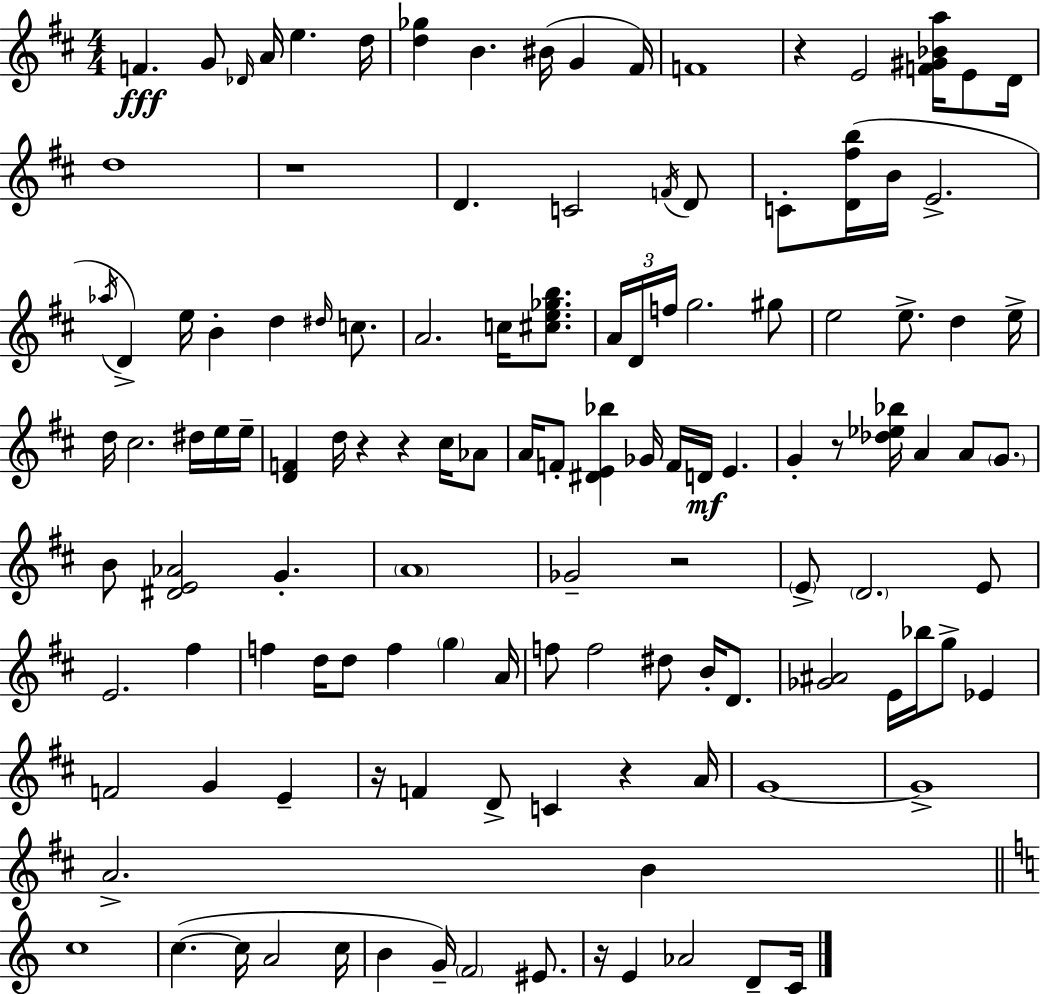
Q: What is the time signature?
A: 4/4